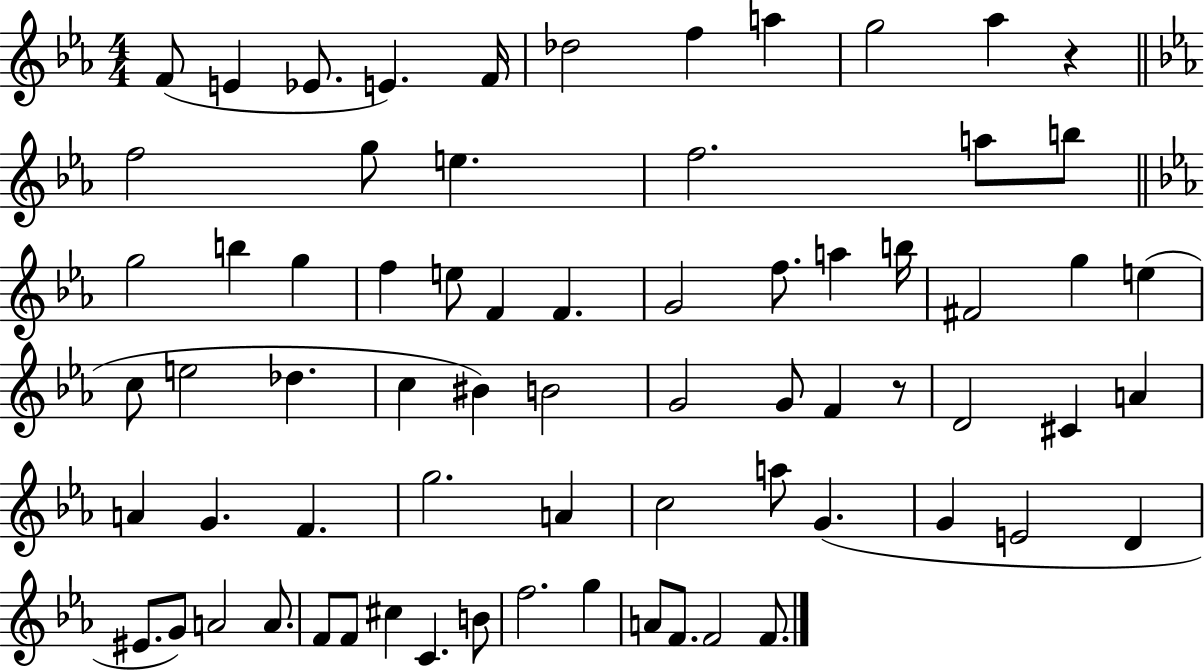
{
  \clef treble
  \numericTimeSignature
  \time 4/4
  \key ees \major
  f'8( e'4 ees'8. e'4.) f'16 | des''2 f''4 a''4 | g''2 aes''4 r4 | \bar "||" \break \key c \minor f''2 g''8 e''4. | f''2. a''8 b''8 | \bar "||" \break \key c \minor g''2 b''4 g''4 | f''4 e''8 f'4 f'4. | g'2 f''8. a''4 b''16 | fis'2 g''4 e''4( | \break c''8 e''2 des''4. | c''4 bis'4) b'2 | g'2 g'8 f'4 r8 | d'2 cis'4 a'4 | \break a'4 g'4. f'4. | g''2. a'4 | c''2 a''8 g'4.( | g'4 e'2 d'4 | \break eis'8. g'8) a'2 a'8. | f'8 f'8 cis''4 c'4. b'8 | f''2. g''4 | a'8 f'8. f'2 f'8. | \break \bar "|."
}